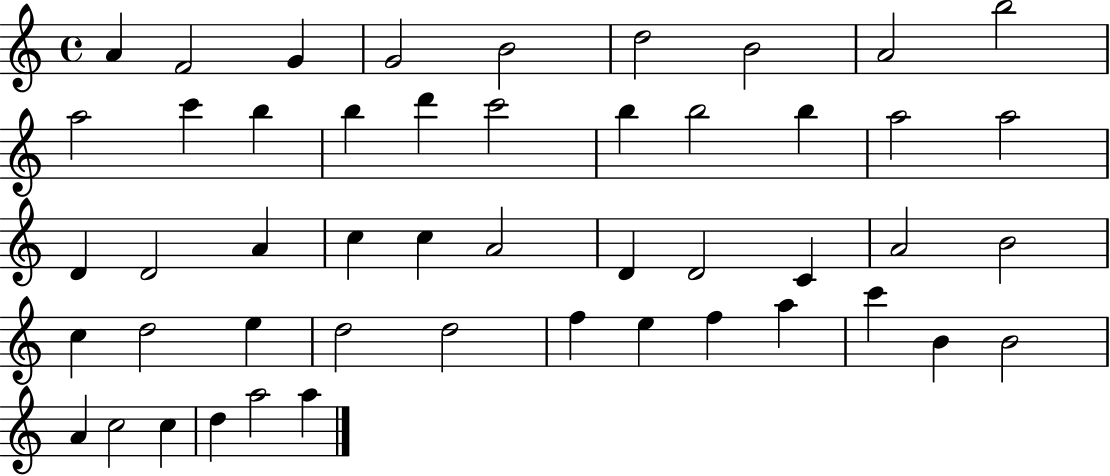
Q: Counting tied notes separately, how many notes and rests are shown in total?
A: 49